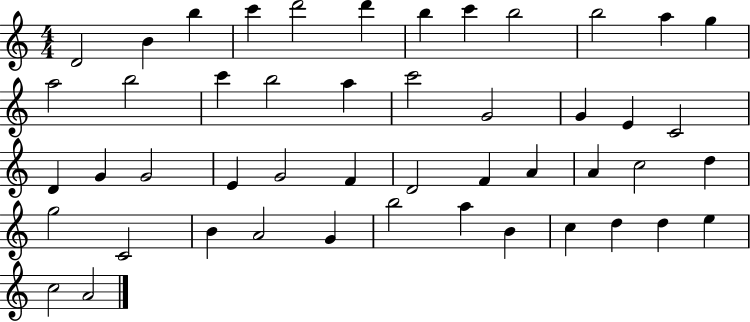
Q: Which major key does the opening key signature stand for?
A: C major